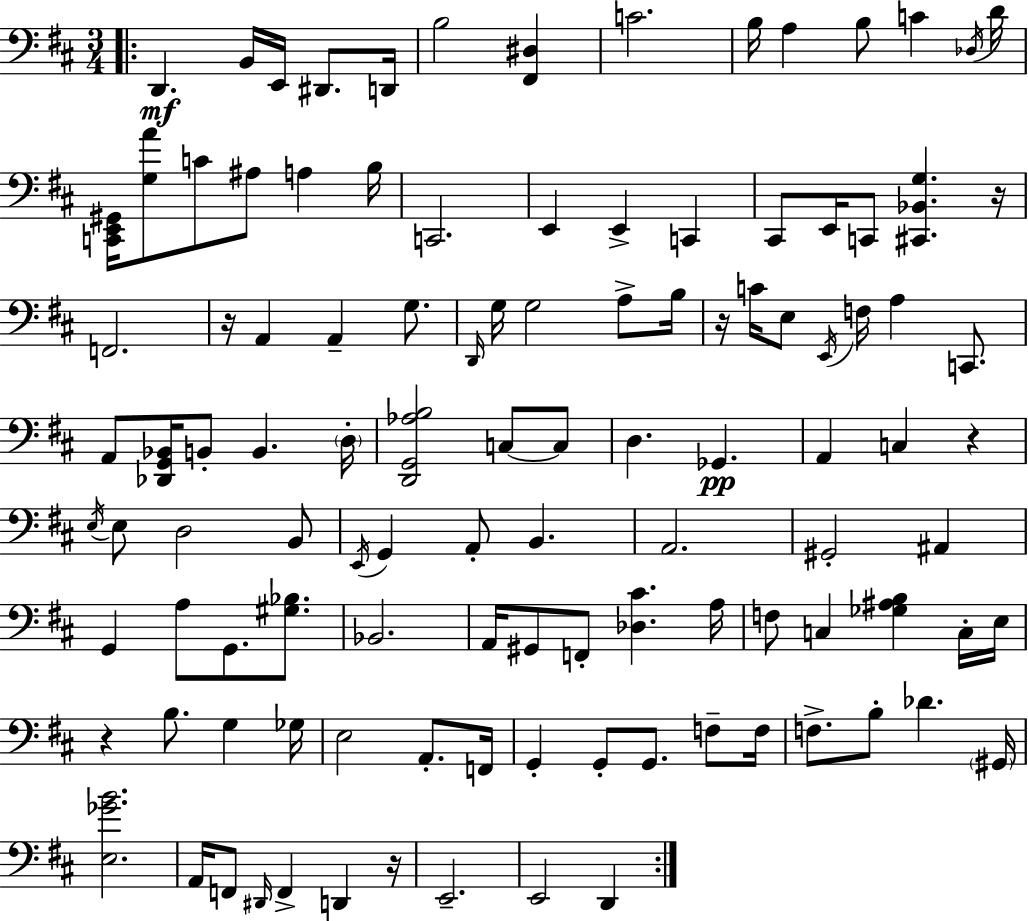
X:1
T:
M:3/4
L:1/8
K:D clef=bass
|: !mf!D,,3 B,,/2 E,,/2 ^D,,3/2 =D,,/2 | B,4 [F,,^D,]2 | =C6 | B,/2 A,2 B, =C2 {/_D,/2} =D/2 |
[=C,,E,,^G,,]/2 [=G,A] =C ^A, =A,2 B,/2 | =C,,6 | E,,2 !accent!E,,2 =C,,2 | C,, E,,/2 =C,, [^C,,_B,,G,]3 z/2 |
=F,,6 | z/2 A,,2 !tenuto!A,,2 G,3/2 | {D,,/2} G,/2 G,4 !accent!A, B,/2 | z/2 =C/2 E, {/E,,/2} =F,/2 A,2 =C,,3/2 |
A,, [_D,,G,,_B,,]/2 .=B,, =B,,3 .=D,/2 | [D,,G,,_A,B,]4 =C,- =C, | D,3 !pp!_G,,3 | A,,2 =C,2 z2 |
{/E,/2} E, D,4 B,, | {/E,,/2} G,,2 .A,, B,,3 | A,,6 | .^G,,4 ^A,,2 |
G,,2 A, G,,3/2 [^G,_B,]3/2 | _B,,6 | A,,/2 ^G,, .=F,, [_D,C]3 A,/2 | =F, =C,2 [_G,^A,B,]2 .=C,/2 E,/2 |
z2 B,3/2 G,2 _G,/2 | E,4 .A,,3/2 =F,,/2 | .G,,2 .G,, G,,3/2 !tenuto!=F, =F,/2 | !accent!=F,3/2 .B, _D3 ^G,,/2 |
[E,_GB]6 | A,,/2 =F,, {^D,,/2} !accent!=F,,2 =D,,2 z/2 | !tenuto!E,,6 | E,,4 D,,2 :|